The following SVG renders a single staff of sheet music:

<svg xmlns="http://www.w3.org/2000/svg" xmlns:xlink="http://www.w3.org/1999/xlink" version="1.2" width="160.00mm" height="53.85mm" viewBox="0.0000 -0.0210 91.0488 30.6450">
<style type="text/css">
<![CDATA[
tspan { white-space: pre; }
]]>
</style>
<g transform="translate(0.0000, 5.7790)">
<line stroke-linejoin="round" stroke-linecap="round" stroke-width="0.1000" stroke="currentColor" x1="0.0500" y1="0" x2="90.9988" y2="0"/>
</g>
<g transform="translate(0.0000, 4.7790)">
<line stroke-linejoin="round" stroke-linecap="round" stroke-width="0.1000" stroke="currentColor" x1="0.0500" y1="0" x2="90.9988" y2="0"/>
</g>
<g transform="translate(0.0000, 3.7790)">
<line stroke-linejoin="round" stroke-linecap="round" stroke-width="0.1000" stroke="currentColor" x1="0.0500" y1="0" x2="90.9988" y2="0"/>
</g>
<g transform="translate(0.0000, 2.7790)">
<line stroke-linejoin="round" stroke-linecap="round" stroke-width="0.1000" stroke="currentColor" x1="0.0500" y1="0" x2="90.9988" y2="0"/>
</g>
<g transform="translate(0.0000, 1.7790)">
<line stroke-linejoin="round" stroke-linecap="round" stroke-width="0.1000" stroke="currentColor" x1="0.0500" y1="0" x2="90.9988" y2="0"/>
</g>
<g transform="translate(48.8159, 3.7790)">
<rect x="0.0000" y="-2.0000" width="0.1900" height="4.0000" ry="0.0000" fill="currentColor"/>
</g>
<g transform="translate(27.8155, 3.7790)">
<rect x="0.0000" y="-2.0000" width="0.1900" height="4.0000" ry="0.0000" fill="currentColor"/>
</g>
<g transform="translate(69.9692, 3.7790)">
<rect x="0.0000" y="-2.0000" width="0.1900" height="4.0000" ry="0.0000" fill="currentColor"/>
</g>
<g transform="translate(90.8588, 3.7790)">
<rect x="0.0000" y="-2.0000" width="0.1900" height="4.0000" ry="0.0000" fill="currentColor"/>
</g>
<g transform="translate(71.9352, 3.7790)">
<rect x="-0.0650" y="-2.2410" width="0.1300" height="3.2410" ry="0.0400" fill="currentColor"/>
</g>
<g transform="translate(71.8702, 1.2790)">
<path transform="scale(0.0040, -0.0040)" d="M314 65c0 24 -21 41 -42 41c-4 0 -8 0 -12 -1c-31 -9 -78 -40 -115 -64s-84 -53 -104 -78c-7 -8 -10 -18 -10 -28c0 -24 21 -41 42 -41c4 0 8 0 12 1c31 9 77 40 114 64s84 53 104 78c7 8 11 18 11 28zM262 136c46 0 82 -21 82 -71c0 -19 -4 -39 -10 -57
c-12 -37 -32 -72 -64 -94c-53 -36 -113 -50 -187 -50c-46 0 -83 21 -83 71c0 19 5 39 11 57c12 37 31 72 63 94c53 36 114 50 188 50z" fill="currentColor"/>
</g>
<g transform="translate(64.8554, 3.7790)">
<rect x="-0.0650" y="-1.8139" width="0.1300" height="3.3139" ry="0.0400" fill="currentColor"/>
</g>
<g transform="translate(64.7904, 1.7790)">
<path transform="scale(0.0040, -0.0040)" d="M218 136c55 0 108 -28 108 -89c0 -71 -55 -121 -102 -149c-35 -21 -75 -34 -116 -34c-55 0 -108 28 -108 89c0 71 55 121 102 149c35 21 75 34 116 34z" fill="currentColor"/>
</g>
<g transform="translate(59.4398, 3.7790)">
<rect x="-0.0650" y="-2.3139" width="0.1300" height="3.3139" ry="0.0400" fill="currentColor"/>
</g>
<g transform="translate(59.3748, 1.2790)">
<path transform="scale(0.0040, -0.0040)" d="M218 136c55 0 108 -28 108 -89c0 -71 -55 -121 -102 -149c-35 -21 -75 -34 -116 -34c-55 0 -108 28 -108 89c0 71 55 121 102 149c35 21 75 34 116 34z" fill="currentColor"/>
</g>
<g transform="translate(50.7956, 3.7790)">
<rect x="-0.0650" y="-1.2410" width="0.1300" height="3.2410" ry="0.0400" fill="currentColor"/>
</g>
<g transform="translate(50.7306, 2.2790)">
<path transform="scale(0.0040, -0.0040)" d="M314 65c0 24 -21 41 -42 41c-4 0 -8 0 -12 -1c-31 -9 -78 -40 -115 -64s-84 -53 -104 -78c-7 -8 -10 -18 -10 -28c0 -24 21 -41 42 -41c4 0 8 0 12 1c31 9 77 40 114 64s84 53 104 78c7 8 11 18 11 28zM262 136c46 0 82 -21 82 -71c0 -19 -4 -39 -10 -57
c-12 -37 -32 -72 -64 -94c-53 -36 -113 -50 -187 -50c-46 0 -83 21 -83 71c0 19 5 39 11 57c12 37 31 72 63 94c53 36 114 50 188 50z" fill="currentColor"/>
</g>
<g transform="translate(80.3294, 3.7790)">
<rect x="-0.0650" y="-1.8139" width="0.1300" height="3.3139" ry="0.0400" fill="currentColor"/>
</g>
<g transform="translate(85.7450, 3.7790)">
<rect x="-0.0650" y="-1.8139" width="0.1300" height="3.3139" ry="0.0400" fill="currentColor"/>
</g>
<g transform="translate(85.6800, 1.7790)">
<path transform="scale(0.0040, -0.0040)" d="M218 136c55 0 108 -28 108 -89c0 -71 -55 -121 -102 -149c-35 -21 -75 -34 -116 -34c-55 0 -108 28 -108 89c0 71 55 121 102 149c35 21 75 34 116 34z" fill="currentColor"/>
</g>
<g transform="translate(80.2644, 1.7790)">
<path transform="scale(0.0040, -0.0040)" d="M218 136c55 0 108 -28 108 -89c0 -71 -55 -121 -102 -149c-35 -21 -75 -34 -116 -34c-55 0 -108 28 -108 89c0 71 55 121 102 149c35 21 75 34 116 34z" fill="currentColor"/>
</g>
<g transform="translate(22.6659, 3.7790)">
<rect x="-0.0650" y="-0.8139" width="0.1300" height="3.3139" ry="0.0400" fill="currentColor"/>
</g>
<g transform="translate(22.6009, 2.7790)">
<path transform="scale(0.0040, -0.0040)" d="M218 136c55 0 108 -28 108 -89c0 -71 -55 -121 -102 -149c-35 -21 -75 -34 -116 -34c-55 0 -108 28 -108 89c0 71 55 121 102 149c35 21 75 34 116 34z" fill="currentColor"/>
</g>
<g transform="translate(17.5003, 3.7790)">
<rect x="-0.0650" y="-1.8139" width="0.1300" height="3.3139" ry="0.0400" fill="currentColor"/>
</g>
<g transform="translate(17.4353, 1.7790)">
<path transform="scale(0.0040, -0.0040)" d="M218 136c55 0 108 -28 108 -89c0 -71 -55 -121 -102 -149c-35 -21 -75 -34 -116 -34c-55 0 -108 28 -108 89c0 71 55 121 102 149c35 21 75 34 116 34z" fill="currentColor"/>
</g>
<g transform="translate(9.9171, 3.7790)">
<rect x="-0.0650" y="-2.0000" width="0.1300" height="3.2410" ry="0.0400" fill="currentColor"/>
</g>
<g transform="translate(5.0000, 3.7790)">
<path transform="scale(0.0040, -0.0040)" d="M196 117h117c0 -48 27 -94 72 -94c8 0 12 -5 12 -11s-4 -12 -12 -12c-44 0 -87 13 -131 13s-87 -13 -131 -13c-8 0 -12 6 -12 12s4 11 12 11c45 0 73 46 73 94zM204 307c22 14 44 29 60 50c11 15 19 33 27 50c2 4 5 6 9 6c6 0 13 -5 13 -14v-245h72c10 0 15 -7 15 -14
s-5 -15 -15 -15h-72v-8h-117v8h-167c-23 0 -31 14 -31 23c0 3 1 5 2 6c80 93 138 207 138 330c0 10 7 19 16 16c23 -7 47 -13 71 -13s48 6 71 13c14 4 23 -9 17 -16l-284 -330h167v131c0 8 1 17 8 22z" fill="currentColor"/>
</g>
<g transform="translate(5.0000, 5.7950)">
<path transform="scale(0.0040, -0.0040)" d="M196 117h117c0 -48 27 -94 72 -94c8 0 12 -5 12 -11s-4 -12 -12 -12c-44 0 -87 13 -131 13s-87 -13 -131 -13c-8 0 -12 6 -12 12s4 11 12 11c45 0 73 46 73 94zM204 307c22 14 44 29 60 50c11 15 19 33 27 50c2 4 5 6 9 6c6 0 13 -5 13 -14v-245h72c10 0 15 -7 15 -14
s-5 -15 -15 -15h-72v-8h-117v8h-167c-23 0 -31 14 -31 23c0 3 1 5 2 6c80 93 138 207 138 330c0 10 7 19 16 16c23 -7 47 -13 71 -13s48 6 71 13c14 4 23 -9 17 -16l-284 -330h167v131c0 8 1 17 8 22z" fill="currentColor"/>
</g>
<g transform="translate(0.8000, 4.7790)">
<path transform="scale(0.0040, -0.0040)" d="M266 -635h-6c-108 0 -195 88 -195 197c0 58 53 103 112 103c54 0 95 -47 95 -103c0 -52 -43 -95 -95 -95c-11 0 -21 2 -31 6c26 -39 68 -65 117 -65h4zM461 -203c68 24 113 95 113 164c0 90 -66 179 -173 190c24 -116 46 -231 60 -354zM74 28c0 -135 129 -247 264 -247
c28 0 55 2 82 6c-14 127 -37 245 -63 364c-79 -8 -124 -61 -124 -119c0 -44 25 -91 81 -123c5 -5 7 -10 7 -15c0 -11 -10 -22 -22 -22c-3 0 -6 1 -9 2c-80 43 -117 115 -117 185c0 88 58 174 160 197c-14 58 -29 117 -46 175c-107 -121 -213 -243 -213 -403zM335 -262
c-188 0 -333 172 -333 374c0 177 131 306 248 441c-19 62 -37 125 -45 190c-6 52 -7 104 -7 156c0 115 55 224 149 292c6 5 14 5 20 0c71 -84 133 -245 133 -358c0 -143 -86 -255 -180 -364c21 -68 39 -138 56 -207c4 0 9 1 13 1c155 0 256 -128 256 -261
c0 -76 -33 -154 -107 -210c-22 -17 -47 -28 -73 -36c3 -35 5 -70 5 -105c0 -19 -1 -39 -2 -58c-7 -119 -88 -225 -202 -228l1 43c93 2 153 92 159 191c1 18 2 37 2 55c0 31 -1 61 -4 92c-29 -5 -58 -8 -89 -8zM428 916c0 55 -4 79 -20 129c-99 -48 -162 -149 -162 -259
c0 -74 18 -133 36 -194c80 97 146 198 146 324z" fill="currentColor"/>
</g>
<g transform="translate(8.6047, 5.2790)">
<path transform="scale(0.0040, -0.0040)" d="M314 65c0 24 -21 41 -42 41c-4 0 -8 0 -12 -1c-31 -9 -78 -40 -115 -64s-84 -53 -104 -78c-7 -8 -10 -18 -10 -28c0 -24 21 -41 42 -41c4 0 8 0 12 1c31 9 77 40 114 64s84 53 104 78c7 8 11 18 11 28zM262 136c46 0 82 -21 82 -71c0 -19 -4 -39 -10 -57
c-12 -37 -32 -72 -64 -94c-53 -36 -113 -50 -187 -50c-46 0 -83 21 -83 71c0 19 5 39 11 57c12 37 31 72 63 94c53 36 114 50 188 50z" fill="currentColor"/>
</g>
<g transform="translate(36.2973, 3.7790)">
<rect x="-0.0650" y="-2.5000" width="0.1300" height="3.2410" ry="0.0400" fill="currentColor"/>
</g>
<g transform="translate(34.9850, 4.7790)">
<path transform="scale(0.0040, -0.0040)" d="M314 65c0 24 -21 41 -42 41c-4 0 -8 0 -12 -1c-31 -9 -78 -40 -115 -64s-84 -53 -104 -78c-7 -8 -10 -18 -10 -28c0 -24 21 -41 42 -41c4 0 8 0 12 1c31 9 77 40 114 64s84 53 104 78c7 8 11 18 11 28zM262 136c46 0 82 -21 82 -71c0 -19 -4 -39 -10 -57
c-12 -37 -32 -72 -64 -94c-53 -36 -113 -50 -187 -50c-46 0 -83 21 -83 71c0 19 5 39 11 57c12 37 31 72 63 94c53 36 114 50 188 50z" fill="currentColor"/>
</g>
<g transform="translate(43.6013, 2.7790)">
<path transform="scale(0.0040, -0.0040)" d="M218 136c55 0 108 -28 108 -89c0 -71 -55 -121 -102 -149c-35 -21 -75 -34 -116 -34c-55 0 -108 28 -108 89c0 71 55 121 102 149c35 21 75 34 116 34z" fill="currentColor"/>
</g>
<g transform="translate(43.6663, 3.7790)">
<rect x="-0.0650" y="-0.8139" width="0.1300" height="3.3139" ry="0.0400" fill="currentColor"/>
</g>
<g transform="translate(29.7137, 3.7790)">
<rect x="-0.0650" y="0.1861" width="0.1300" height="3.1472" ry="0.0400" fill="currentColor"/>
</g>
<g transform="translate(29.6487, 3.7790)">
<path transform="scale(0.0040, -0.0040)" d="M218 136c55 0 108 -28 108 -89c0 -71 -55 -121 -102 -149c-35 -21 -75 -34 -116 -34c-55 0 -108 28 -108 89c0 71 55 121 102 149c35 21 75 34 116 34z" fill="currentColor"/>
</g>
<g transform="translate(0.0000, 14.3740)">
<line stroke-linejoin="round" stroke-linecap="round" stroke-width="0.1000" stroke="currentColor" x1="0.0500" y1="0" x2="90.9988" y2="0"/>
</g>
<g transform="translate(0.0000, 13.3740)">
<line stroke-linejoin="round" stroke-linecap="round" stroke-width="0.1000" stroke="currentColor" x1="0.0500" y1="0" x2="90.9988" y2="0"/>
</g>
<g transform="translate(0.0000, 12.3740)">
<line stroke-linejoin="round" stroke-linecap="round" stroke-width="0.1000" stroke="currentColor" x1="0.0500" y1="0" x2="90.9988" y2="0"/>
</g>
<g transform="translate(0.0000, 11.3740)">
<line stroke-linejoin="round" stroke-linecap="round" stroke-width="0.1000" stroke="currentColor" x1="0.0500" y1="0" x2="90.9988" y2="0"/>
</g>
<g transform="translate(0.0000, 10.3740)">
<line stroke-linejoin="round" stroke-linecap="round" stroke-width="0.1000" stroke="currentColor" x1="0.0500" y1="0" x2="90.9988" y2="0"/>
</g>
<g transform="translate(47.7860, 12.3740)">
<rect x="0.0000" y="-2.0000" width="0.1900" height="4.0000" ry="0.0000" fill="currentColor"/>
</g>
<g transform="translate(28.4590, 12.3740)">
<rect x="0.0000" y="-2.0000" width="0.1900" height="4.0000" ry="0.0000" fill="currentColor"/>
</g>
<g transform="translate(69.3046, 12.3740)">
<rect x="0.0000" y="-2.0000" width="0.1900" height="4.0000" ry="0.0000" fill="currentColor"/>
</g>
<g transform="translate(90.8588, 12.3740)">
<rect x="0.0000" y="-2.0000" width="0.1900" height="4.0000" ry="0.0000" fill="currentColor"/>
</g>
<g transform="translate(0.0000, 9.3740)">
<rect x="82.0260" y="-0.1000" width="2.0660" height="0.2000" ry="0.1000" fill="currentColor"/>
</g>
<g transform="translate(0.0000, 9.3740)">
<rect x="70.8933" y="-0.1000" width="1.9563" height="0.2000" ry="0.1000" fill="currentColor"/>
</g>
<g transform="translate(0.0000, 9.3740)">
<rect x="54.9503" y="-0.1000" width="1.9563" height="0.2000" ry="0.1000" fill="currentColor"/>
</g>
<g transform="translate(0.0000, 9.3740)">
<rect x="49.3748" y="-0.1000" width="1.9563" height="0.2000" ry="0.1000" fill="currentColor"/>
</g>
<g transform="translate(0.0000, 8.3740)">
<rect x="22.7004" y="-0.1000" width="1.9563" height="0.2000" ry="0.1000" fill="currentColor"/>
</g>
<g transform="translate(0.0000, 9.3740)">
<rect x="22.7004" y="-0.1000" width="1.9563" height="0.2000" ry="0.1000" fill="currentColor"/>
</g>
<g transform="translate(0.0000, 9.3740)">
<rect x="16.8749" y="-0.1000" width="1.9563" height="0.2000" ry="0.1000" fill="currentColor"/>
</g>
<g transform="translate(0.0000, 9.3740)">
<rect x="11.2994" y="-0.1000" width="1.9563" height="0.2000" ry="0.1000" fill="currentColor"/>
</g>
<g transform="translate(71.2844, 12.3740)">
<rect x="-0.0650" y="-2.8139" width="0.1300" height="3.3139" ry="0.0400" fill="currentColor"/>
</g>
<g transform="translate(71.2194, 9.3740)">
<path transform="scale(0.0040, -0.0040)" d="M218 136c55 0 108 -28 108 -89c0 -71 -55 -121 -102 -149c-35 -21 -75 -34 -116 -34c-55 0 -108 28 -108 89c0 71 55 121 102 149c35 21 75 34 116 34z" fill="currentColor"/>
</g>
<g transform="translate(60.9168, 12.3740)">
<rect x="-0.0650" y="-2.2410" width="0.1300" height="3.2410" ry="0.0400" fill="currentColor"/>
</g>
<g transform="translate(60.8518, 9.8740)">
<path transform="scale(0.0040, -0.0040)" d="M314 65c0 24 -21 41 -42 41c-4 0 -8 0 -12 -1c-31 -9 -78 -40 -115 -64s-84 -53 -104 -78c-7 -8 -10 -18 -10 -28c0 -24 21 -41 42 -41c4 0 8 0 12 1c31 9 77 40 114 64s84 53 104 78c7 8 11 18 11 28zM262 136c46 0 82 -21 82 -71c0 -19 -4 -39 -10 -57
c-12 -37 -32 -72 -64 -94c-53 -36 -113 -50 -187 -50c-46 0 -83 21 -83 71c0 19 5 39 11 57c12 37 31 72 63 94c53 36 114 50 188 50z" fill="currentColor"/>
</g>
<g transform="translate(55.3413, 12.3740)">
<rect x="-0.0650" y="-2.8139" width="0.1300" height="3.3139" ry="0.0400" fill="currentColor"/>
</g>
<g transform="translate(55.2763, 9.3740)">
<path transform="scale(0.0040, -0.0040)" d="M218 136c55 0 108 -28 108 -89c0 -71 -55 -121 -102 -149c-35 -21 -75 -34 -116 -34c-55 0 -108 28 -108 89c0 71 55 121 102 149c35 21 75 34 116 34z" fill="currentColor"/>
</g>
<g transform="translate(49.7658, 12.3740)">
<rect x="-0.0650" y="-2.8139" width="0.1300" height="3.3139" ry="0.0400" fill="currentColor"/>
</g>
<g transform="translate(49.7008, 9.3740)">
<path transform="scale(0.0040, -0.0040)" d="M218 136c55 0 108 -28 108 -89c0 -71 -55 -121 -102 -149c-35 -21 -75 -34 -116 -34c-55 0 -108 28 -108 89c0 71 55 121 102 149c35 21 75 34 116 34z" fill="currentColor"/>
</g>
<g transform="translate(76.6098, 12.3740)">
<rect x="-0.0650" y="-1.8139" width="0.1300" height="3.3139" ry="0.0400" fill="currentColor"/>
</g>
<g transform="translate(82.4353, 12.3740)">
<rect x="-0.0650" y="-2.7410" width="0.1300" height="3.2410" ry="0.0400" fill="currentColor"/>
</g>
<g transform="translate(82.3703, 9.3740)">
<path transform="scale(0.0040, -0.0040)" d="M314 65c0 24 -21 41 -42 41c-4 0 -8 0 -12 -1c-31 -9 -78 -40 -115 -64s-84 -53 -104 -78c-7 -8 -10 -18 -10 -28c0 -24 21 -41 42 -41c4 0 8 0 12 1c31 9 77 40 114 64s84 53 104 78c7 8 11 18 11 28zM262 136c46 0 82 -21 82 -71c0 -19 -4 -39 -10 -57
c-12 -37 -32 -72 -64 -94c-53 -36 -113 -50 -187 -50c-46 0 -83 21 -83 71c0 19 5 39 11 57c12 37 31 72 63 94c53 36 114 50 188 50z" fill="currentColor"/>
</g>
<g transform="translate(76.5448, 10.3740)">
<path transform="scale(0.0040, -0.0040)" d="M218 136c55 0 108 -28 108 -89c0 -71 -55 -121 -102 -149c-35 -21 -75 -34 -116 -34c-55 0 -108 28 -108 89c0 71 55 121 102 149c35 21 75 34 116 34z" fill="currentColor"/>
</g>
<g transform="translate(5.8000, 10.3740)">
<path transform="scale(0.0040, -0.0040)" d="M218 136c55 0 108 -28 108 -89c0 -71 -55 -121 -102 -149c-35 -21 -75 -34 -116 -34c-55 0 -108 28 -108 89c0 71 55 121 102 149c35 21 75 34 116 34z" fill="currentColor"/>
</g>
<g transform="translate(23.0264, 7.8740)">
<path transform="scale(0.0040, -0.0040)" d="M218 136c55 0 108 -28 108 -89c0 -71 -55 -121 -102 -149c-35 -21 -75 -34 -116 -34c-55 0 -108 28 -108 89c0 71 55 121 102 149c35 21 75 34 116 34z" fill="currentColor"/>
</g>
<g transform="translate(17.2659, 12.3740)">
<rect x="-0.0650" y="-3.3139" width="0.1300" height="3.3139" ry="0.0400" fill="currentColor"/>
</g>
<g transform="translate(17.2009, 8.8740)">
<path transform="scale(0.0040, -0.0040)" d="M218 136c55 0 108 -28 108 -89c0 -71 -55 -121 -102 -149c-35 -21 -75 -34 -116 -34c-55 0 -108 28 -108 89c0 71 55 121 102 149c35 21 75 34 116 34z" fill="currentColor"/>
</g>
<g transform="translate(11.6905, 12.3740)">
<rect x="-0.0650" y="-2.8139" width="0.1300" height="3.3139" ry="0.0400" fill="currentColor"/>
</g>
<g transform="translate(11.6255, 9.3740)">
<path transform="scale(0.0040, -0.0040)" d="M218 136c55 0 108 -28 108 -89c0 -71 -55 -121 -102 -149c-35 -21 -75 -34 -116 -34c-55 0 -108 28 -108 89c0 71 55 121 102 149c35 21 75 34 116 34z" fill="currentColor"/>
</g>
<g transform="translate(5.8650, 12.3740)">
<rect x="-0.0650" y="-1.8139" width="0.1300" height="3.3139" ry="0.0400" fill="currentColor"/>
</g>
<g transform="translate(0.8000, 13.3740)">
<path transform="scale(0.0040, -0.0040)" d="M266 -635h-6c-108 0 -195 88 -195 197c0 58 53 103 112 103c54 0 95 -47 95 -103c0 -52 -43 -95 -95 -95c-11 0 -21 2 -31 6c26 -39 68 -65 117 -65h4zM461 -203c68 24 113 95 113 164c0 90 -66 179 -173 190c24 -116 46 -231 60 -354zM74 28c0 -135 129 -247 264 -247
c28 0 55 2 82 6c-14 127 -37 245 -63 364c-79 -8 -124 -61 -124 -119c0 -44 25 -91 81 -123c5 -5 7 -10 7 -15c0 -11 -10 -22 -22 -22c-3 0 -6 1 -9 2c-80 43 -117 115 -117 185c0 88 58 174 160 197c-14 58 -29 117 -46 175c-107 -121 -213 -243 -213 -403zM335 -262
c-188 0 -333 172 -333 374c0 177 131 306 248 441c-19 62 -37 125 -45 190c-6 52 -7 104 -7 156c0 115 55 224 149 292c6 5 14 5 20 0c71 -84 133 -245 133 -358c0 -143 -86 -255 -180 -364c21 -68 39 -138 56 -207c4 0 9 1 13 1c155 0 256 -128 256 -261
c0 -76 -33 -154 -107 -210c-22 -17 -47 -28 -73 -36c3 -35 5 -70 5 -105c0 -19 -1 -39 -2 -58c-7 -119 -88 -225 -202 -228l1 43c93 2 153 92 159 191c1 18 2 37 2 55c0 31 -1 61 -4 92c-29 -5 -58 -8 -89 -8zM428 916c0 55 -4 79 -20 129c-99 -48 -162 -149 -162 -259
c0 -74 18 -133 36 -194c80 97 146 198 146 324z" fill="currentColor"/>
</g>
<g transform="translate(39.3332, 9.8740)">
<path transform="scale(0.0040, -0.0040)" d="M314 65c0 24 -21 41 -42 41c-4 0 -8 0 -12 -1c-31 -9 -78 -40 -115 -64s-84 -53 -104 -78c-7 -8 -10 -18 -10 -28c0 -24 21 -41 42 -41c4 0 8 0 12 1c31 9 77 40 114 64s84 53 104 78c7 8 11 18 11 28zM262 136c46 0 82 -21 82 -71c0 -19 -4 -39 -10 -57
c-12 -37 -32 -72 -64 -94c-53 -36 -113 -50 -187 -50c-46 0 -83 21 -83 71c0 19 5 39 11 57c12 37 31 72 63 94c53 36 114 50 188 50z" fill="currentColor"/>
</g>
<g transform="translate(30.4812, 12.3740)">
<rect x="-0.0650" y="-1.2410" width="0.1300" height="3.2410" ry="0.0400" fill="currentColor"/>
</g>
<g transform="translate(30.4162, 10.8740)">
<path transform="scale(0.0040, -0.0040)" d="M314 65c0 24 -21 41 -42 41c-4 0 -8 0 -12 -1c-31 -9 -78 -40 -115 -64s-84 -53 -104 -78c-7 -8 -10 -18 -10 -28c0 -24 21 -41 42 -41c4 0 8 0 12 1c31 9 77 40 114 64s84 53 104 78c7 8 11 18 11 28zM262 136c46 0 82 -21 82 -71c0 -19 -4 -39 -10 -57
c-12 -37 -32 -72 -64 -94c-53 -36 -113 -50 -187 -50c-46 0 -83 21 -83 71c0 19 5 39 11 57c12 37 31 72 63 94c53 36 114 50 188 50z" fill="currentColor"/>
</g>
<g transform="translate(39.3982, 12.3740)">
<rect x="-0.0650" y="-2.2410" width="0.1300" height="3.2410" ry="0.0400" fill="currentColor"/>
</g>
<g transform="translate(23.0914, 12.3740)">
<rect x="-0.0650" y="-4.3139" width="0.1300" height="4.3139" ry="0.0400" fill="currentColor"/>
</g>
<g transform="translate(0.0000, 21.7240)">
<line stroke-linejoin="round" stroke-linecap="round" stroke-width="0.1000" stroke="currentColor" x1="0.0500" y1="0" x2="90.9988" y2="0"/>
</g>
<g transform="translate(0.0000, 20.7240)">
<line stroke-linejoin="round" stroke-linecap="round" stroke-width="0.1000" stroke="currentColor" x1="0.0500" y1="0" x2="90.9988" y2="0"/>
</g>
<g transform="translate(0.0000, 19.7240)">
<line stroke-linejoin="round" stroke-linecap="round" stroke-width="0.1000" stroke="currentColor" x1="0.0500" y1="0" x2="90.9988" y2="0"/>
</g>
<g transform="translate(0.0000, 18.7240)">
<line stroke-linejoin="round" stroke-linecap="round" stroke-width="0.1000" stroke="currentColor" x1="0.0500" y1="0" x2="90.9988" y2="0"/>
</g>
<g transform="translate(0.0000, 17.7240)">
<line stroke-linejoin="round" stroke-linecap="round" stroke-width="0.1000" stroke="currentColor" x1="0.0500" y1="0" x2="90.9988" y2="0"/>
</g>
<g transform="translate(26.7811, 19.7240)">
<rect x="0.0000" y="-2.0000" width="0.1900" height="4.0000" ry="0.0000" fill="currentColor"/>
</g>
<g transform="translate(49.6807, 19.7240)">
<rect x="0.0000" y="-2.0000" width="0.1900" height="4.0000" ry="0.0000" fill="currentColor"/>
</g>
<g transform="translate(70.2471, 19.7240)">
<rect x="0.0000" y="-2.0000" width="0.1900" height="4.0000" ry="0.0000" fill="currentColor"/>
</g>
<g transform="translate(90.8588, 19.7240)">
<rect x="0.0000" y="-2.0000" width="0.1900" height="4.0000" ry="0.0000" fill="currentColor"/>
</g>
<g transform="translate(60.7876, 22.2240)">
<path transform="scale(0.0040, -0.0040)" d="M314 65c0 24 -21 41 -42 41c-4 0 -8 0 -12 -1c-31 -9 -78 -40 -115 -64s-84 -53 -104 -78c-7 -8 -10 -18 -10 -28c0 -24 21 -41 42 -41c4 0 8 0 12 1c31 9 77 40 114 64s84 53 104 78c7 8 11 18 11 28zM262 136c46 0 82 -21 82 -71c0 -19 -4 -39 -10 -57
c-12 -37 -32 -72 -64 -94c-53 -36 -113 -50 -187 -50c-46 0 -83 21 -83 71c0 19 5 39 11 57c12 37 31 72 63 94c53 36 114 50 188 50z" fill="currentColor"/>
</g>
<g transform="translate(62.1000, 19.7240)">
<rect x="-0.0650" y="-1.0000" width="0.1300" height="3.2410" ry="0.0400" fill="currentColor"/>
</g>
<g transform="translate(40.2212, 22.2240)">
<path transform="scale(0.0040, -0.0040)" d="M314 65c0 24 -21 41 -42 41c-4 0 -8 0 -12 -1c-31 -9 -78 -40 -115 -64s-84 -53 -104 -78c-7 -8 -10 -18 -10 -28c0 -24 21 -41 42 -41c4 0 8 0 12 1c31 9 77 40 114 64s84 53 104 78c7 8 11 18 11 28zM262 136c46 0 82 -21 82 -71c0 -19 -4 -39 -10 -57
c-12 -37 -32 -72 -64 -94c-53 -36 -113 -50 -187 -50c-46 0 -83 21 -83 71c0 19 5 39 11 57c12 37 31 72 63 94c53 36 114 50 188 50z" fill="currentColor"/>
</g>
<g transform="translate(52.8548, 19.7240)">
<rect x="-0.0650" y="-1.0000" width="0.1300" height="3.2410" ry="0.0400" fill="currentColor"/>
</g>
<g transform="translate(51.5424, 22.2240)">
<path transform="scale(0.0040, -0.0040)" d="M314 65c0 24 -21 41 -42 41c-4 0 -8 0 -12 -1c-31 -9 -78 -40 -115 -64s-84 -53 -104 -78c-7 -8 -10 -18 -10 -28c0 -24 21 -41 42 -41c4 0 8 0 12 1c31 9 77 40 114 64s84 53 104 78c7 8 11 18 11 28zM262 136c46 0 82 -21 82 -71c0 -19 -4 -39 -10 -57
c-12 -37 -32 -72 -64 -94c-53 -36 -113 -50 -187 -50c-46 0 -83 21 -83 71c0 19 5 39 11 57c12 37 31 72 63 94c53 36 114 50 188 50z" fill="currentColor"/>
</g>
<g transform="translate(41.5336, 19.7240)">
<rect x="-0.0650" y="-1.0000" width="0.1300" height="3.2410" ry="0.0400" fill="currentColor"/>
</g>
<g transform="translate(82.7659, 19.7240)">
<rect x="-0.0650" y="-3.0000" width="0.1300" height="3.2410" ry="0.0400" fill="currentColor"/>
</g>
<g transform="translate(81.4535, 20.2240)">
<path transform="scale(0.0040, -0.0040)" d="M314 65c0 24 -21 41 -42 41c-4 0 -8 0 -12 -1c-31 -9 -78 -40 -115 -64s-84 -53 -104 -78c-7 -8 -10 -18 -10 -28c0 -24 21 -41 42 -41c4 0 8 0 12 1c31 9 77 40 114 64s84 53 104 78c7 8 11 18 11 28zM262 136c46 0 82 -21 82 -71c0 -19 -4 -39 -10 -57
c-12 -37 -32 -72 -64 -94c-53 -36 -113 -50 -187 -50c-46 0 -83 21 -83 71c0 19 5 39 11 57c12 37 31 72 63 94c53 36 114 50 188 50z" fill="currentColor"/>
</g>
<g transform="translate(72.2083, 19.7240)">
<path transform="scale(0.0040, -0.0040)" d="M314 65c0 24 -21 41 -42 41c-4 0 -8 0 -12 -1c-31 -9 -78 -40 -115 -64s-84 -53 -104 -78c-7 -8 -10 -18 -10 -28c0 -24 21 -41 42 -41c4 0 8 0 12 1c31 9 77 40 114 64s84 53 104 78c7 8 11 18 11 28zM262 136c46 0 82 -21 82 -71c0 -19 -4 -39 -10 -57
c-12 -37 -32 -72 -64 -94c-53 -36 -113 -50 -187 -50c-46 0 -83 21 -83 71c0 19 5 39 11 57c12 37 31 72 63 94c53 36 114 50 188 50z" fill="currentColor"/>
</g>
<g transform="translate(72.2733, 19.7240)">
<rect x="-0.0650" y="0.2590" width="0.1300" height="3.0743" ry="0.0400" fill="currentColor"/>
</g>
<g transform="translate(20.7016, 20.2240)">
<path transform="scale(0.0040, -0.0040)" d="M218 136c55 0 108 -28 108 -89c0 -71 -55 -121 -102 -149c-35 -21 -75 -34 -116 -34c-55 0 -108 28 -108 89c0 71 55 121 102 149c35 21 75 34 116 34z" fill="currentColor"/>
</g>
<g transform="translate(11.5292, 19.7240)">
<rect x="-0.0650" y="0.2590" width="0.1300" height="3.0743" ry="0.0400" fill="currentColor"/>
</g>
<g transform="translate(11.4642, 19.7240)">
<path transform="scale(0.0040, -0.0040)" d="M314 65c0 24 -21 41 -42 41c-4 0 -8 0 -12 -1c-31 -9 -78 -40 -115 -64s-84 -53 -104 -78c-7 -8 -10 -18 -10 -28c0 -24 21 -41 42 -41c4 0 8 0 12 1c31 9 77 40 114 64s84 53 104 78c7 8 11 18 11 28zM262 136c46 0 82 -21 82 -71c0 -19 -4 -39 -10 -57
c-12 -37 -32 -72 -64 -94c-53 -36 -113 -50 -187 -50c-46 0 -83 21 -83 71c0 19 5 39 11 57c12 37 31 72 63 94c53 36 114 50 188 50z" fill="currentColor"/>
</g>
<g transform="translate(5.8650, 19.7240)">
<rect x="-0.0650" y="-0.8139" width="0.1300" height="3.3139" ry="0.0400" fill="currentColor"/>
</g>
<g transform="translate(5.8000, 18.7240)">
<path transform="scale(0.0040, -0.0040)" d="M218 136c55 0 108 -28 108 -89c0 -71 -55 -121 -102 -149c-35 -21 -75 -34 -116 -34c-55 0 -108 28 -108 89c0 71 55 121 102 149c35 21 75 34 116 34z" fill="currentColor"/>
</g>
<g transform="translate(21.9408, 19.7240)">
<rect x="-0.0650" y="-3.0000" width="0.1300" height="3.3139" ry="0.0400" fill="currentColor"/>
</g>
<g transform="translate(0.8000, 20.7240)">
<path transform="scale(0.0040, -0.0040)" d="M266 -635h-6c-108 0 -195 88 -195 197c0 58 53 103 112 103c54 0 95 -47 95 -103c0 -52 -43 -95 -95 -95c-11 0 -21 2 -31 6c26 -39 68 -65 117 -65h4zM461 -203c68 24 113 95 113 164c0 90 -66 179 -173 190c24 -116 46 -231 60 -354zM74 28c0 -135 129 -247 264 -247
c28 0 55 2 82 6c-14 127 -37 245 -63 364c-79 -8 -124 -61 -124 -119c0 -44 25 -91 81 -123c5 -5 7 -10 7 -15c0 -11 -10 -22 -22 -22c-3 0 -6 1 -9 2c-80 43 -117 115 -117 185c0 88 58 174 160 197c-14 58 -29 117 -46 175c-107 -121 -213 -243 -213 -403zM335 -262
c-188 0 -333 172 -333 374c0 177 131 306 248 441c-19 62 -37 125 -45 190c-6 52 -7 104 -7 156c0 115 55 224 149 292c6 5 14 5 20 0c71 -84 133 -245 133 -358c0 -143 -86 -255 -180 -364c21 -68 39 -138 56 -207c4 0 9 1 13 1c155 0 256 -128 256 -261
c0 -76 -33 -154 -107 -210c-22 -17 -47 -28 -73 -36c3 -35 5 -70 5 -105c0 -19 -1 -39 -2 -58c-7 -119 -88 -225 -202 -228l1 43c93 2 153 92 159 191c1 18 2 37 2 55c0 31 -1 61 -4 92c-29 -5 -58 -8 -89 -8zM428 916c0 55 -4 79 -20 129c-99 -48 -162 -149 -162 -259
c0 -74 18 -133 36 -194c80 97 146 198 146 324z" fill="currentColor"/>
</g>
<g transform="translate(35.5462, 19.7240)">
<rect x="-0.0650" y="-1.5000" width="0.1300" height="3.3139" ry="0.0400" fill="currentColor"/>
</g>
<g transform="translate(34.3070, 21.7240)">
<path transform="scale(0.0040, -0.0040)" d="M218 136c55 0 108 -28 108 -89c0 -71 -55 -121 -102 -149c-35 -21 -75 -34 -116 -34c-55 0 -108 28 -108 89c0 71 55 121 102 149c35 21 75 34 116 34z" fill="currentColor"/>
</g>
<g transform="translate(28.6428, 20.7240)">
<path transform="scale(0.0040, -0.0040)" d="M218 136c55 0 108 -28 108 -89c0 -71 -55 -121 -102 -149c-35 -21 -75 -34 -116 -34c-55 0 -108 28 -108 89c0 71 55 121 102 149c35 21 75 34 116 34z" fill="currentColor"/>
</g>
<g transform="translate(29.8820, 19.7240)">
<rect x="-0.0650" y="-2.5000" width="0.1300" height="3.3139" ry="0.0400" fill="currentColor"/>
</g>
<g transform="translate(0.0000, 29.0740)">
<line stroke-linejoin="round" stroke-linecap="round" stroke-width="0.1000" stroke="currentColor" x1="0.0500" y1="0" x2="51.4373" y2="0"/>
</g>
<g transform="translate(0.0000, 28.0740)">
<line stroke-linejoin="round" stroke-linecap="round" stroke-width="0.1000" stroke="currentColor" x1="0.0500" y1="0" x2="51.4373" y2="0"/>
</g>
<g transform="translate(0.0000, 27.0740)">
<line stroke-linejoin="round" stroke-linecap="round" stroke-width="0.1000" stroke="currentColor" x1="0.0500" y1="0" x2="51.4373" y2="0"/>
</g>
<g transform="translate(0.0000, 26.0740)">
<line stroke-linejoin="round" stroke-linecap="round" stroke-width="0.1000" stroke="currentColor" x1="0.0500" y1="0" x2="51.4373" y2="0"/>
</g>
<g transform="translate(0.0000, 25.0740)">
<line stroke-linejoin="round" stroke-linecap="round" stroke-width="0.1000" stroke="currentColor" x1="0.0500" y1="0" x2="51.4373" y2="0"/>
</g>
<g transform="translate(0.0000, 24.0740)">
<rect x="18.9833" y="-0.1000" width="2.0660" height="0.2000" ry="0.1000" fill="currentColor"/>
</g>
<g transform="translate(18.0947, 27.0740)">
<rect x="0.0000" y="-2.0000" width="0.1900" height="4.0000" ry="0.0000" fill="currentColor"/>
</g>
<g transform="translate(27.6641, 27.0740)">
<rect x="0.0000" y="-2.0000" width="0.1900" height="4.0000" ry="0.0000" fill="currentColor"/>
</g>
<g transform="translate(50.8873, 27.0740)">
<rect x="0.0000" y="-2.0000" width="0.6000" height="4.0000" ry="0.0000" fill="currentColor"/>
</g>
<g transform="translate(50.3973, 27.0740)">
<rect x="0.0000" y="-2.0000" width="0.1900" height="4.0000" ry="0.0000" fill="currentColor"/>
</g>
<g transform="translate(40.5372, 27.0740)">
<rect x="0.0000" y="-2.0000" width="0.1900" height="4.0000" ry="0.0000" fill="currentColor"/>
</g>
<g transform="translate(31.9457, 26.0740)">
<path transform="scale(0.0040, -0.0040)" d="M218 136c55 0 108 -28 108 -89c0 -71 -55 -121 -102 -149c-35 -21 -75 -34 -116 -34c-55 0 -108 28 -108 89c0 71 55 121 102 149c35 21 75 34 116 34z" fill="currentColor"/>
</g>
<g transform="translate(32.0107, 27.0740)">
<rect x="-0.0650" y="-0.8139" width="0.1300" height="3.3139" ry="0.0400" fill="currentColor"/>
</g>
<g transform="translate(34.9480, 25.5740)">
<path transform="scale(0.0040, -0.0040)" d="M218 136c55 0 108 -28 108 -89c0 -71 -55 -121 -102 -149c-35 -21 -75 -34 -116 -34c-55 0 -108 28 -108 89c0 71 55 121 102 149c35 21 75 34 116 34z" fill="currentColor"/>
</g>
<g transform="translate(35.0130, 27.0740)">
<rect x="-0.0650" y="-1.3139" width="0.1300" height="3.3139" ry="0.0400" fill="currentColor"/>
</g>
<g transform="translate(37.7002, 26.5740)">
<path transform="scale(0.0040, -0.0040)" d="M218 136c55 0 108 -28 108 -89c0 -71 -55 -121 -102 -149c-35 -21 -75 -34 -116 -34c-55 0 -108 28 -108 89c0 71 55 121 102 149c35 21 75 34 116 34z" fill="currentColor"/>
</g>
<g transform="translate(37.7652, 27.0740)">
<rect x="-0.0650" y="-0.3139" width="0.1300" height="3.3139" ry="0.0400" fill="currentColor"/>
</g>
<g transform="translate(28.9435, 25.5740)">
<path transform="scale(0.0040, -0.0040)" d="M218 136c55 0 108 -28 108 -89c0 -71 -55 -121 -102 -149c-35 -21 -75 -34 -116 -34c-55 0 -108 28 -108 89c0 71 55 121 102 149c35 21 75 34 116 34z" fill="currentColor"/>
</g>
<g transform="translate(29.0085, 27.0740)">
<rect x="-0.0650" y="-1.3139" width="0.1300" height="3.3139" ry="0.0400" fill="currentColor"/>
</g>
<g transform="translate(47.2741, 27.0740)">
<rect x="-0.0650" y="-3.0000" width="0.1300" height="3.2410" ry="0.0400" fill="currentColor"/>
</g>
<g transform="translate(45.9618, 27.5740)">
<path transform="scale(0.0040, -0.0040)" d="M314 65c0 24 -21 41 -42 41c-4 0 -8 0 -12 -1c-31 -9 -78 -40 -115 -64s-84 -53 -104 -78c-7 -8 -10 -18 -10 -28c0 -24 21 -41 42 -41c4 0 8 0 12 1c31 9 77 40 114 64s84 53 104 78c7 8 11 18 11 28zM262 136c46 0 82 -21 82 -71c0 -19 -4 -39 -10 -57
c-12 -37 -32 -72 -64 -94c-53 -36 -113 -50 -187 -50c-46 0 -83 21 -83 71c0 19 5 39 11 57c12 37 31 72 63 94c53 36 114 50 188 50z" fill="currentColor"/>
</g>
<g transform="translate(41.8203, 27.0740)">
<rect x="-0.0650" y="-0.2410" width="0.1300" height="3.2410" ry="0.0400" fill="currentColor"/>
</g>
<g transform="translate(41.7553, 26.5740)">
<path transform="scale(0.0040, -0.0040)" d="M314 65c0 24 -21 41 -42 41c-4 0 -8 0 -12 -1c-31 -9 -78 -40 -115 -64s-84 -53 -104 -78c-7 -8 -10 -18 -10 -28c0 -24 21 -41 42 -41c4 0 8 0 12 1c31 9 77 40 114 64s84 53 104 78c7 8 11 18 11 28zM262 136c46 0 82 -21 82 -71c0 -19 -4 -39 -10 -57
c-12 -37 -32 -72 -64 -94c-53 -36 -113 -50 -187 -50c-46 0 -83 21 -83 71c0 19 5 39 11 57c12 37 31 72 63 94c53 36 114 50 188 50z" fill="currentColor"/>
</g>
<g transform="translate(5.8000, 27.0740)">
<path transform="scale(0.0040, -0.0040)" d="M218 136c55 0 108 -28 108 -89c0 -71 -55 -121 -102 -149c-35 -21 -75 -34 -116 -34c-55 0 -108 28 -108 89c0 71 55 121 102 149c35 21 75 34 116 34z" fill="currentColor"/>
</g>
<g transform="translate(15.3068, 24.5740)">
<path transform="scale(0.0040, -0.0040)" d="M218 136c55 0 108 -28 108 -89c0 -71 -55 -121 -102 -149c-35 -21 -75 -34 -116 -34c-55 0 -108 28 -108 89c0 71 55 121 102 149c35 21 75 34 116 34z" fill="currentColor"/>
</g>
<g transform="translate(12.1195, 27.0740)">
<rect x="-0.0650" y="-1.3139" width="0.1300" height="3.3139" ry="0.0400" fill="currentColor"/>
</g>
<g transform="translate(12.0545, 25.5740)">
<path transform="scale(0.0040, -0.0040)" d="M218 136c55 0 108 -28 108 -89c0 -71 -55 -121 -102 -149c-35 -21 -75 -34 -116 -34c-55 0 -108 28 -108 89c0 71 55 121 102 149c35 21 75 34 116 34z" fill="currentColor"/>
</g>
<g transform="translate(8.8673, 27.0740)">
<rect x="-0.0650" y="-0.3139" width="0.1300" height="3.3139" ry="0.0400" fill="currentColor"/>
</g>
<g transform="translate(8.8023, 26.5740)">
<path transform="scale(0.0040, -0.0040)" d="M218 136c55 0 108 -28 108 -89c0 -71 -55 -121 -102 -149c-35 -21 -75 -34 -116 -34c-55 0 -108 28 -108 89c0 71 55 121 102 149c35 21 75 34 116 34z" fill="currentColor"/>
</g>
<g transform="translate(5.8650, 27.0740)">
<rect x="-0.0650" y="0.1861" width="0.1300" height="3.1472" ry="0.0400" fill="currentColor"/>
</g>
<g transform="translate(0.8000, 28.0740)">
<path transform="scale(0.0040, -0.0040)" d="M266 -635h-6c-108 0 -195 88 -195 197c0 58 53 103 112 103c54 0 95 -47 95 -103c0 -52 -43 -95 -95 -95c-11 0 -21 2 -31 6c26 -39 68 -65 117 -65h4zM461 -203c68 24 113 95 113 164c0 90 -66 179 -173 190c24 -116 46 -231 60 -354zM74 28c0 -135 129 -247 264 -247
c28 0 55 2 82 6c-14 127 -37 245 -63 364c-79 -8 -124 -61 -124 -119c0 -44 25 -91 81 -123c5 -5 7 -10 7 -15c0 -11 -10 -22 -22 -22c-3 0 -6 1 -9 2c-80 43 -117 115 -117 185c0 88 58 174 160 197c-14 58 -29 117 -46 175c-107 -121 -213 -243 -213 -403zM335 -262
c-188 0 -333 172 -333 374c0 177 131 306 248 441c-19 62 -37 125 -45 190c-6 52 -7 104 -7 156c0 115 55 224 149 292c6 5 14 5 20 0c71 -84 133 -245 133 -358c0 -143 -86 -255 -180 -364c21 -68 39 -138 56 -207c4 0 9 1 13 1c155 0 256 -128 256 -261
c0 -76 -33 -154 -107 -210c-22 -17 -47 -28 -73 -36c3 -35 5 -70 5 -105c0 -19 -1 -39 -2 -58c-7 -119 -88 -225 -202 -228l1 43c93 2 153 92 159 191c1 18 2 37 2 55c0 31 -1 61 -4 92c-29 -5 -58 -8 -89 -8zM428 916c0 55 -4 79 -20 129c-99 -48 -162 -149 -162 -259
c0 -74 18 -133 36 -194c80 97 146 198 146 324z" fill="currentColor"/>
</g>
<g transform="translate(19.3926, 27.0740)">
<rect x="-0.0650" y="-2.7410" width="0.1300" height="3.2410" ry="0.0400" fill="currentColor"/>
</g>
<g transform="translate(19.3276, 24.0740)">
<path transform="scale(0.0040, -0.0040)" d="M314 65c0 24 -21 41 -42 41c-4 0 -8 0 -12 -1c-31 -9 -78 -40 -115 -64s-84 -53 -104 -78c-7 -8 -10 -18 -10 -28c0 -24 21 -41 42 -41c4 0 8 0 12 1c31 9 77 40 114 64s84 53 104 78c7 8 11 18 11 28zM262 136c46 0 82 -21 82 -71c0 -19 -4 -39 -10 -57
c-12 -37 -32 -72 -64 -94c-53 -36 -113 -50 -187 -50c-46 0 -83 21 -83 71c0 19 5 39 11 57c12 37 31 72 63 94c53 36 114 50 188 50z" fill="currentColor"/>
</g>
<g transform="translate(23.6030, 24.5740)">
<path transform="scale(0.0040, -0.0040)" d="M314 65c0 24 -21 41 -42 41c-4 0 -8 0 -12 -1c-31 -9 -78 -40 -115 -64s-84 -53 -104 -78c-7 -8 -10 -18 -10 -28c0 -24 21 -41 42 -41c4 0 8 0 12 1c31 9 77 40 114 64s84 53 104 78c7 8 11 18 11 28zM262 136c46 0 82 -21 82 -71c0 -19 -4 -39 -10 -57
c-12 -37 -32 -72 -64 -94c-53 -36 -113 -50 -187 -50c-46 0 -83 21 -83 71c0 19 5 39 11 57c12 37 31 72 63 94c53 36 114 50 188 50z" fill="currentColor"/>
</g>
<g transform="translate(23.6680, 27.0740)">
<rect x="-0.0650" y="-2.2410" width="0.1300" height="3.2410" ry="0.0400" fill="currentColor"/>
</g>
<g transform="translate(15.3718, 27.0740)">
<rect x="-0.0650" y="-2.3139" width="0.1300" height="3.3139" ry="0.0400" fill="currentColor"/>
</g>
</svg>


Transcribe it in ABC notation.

X:1
T:
M:4/4
L:1/8
K:C
F4 f2 d2 | B2 G4 d2 | e4 g2 f2 | g4 f2 f2 |
f2 a2 b2 d'2 | e4 g4 | a2 a2 g4 | a2 f2 a4 |
d2 B4 A2 | G2 E2 D4 | D4 D4 | B4 A4 |
B2 c2 e2 g2 | a4 g4 | e2 d2 e2 c2 | c4 A4 |]